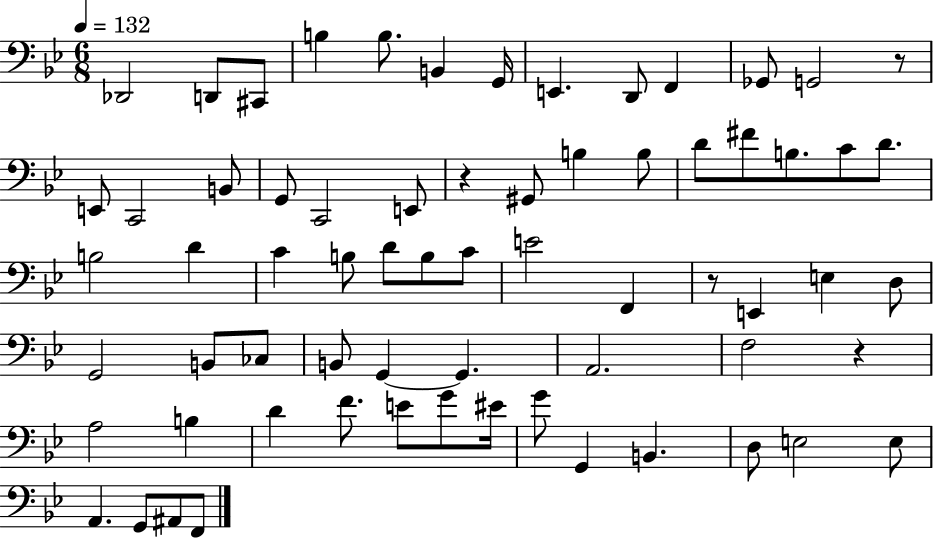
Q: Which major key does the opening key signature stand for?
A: Bb major